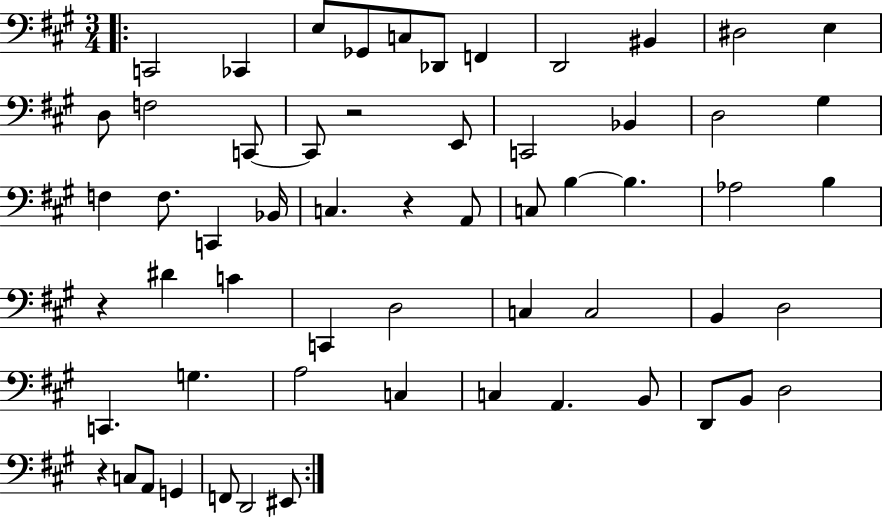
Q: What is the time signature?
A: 3/4